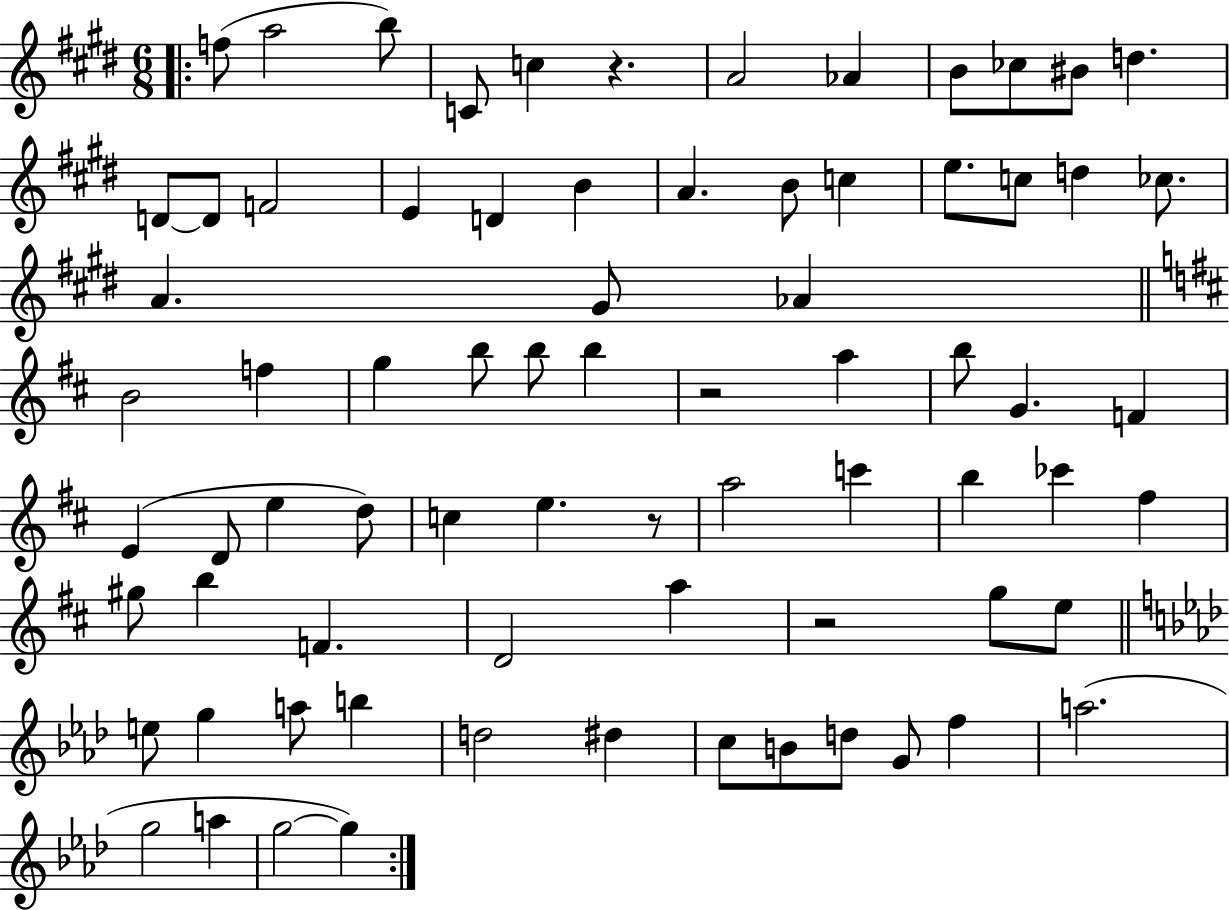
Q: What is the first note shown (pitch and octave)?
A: F5